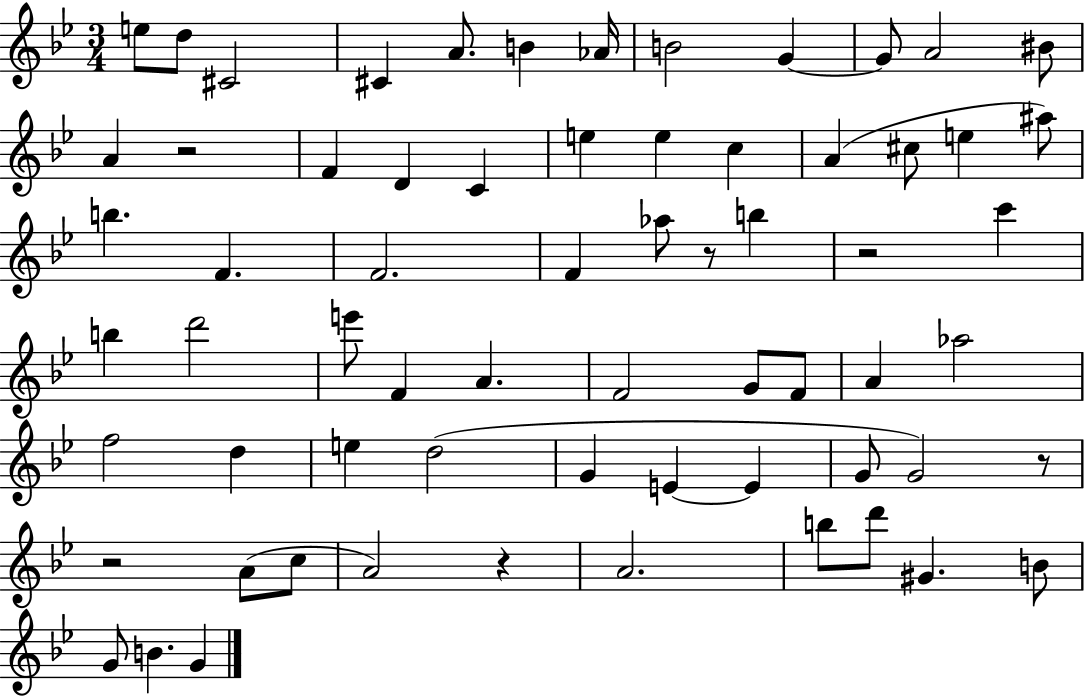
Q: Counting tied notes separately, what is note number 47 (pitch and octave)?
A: E4